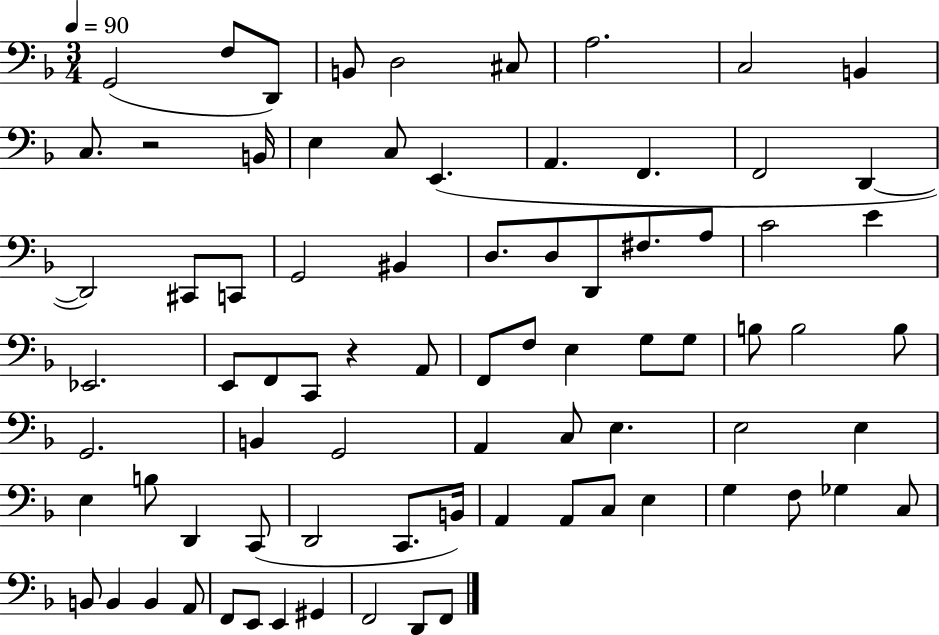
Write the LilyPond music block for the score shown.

{
  \clef bass
  \numericTimeSignature
  \time 3/4
  \key f \major
  \tempo 4 = 90
  g,2( f8 d,8) | b,8 d2 cis8 | a2. | c2 b,4 | \break c8. r2 b,16 | e4 c8 e,4.( | a,4. f,4. | f,2 d,4~ | \break d,2) cis,8 c,8 | g,2 bis,4 | d8. d8 d,8 fis8. a8 | c'2 e'4 | \break ees,2. | e,8 f,8 c,8 r4 a,8 | f,8 f8 e4 g8 g8 | b8 b2 b8 | \break g,2. | b,4 g,2 | a,4 c8 e4. | e2 e4 | \break e4 b8 d,4 c,8( | d,2 c,8. b,16) | a,4 a,8 c8 e4 | g4 f8 ges4 c8 | \break b,8 b,4 b,4 a,8 | f,8 e,8 e,4 gis,4 | f,2 d,8 f,8 | \bar "|."
}